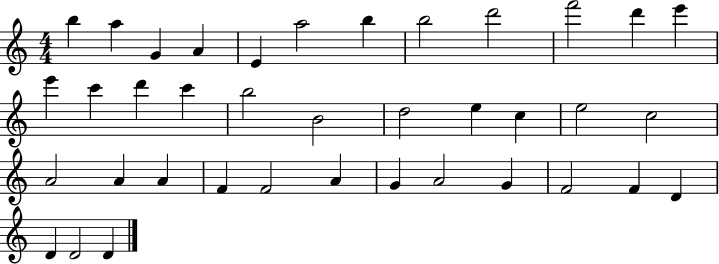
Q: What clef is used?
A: treble